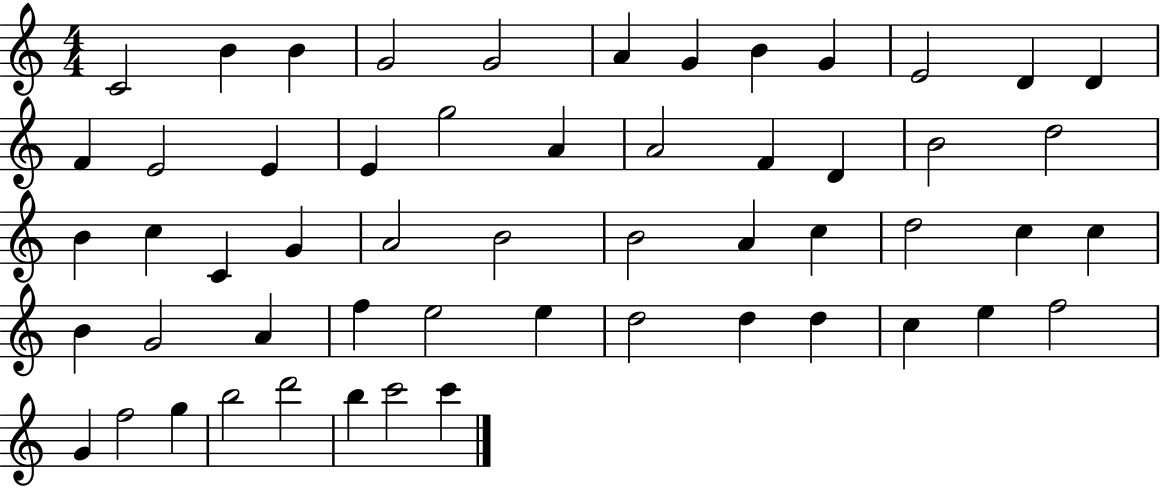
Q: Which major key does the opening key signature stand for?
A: C major